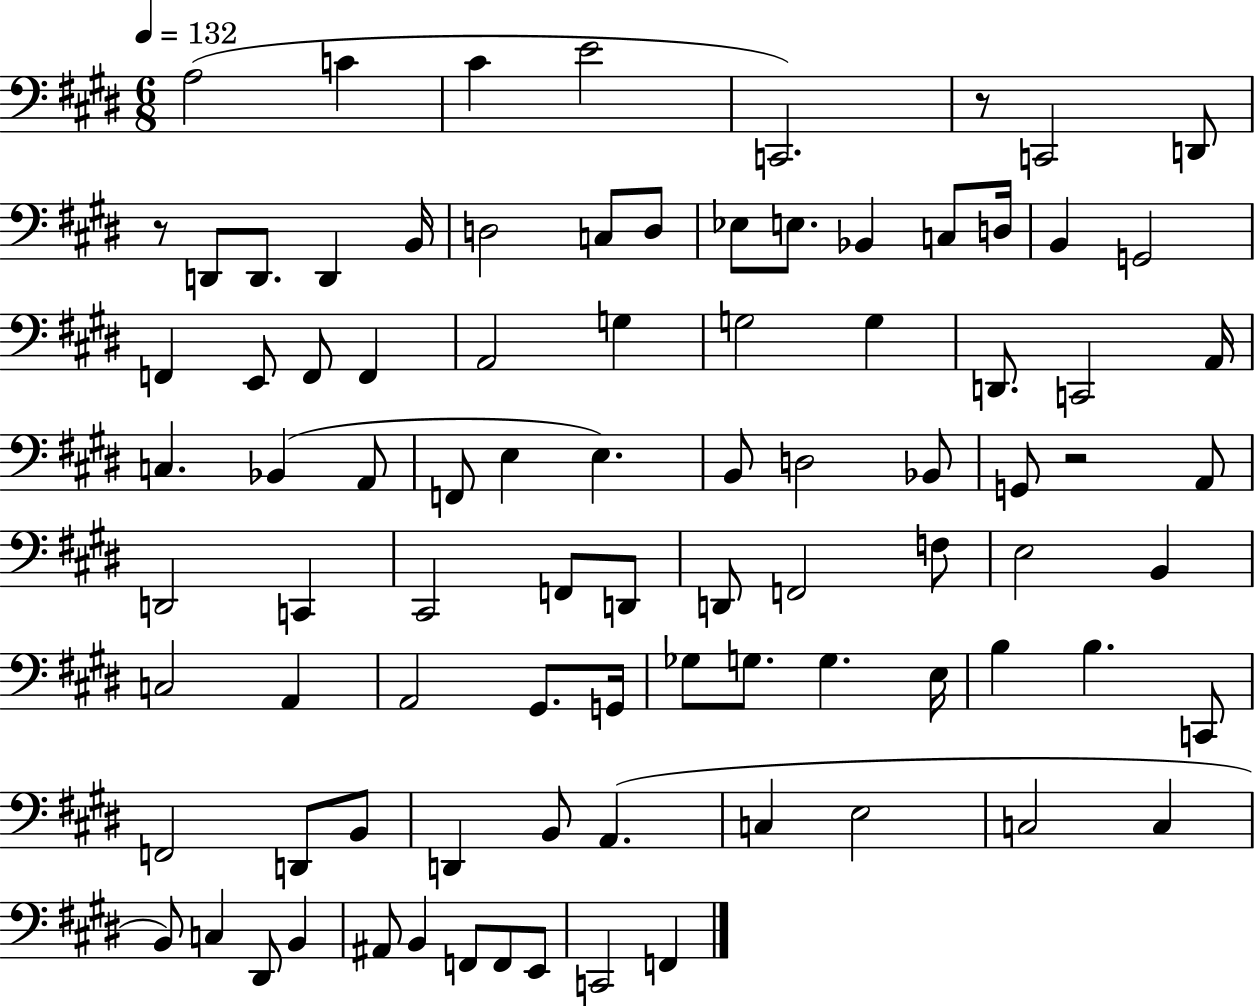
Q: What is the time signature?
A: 6/8